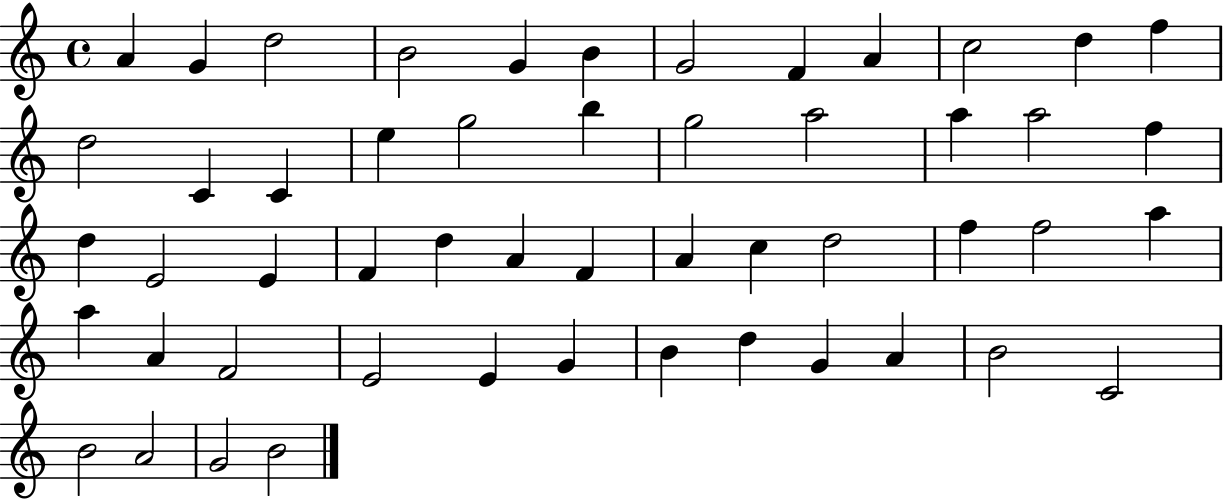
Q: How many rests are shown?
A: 0